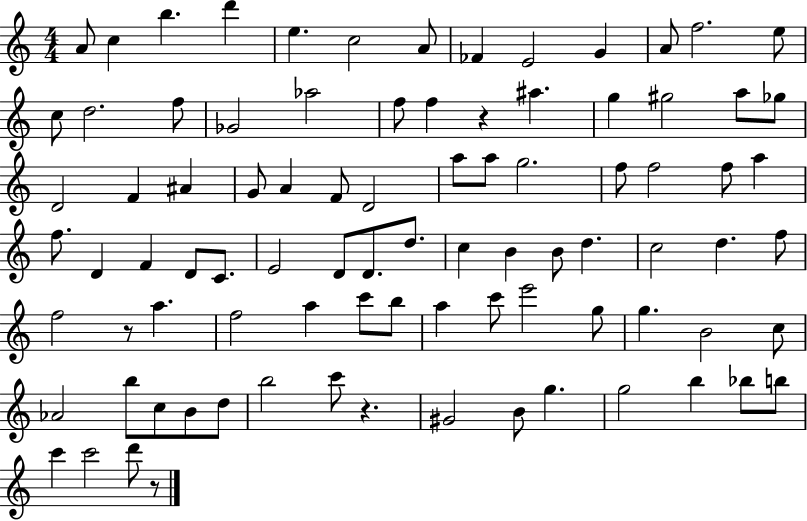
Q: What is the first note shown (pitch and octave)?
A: A4